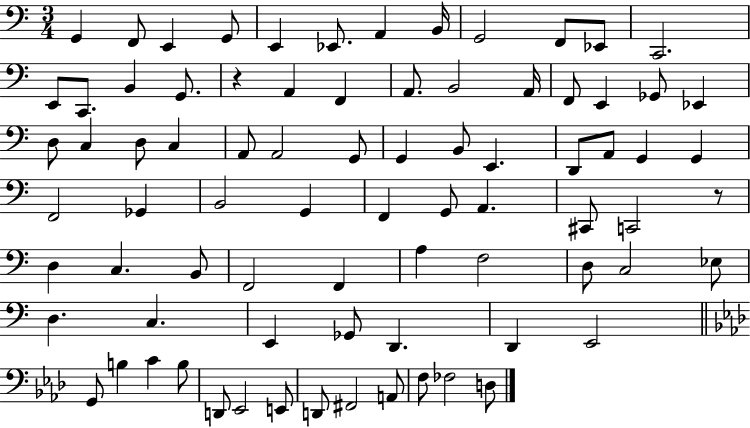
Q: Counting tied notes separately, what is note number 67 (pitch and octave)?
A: B3